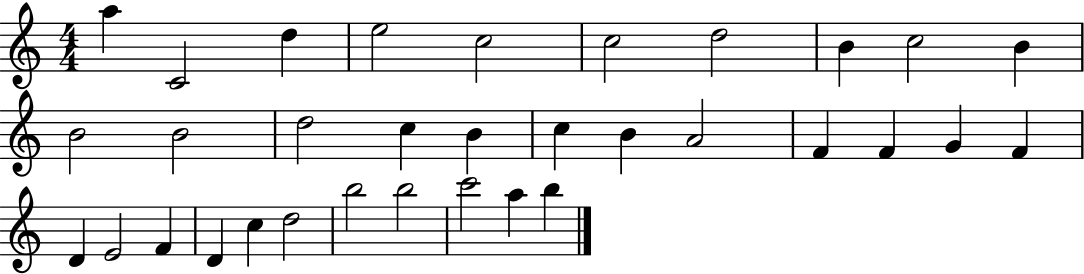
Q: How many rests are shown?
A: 0